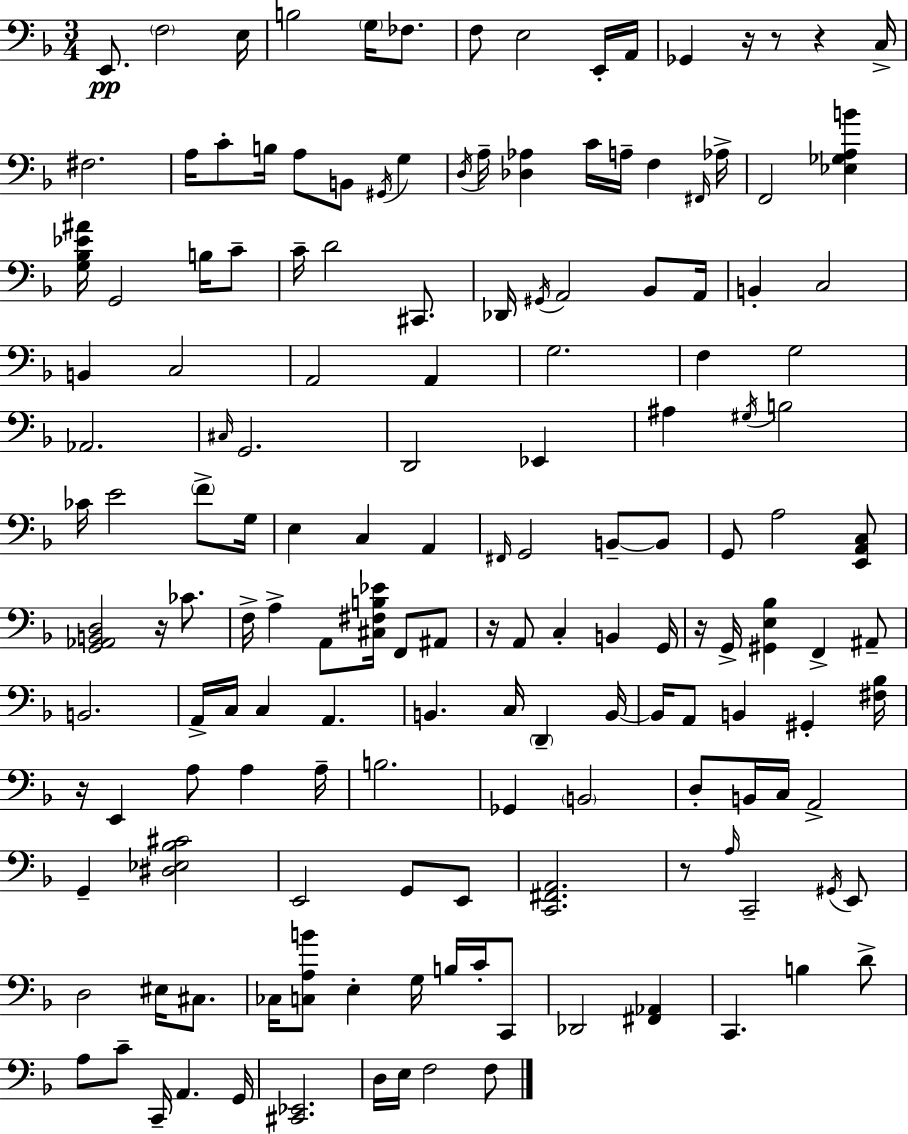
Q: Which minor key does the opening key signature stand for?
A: D minor